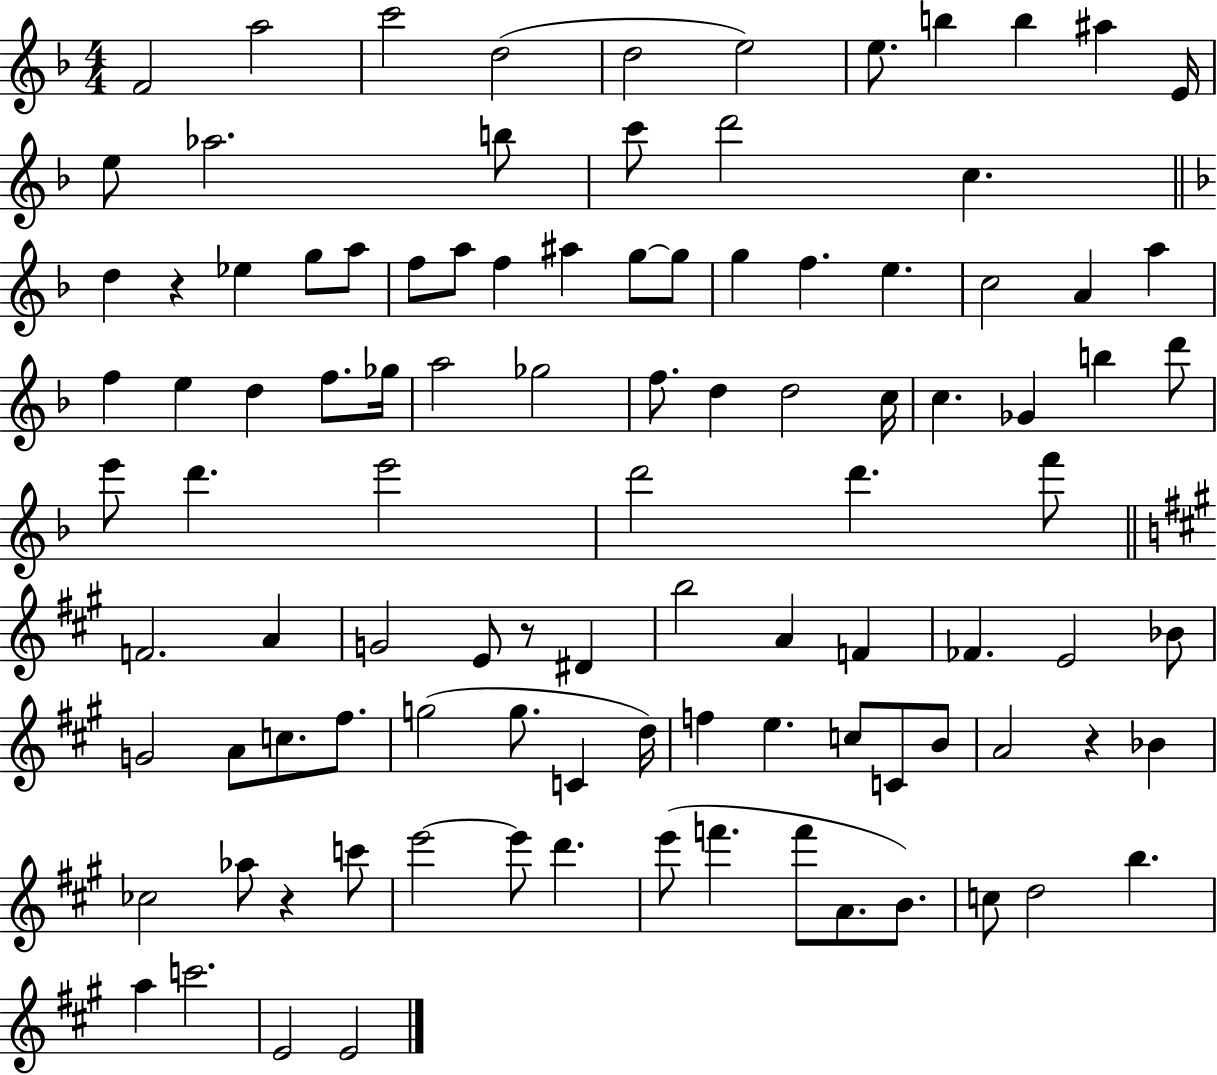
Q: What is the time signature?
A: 4/4